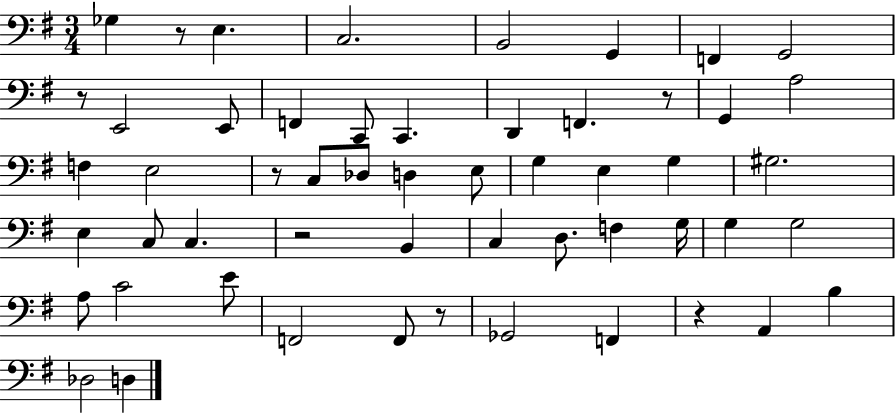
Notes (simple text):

Gb3/q R/e E3/q. C3/h. B2/h G2/q F2/q G2/h R/e E2/h E2/e F2/q C2/e C2/q. D2/q F2/q. R/e G2/q A3/h F3/q E3/h R/e C3/e Db3/e D3/q E3/e G3/q E3/q G3/q G#3/h. E3/q C3/e C3/q. R/h B2/q C3/q D3/e. F3/q G3/s G3/q G3/h A3/e C4/h E4/e F2/h F2/e R/e Gb2/h F2/q R/q A2/q B3/q Db3/h D3/q